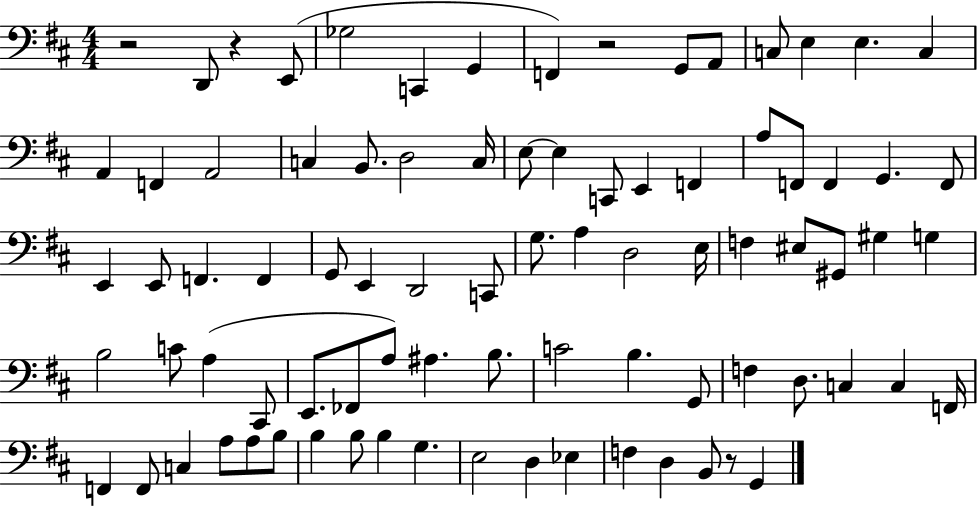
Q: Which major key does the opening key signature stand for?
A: D major